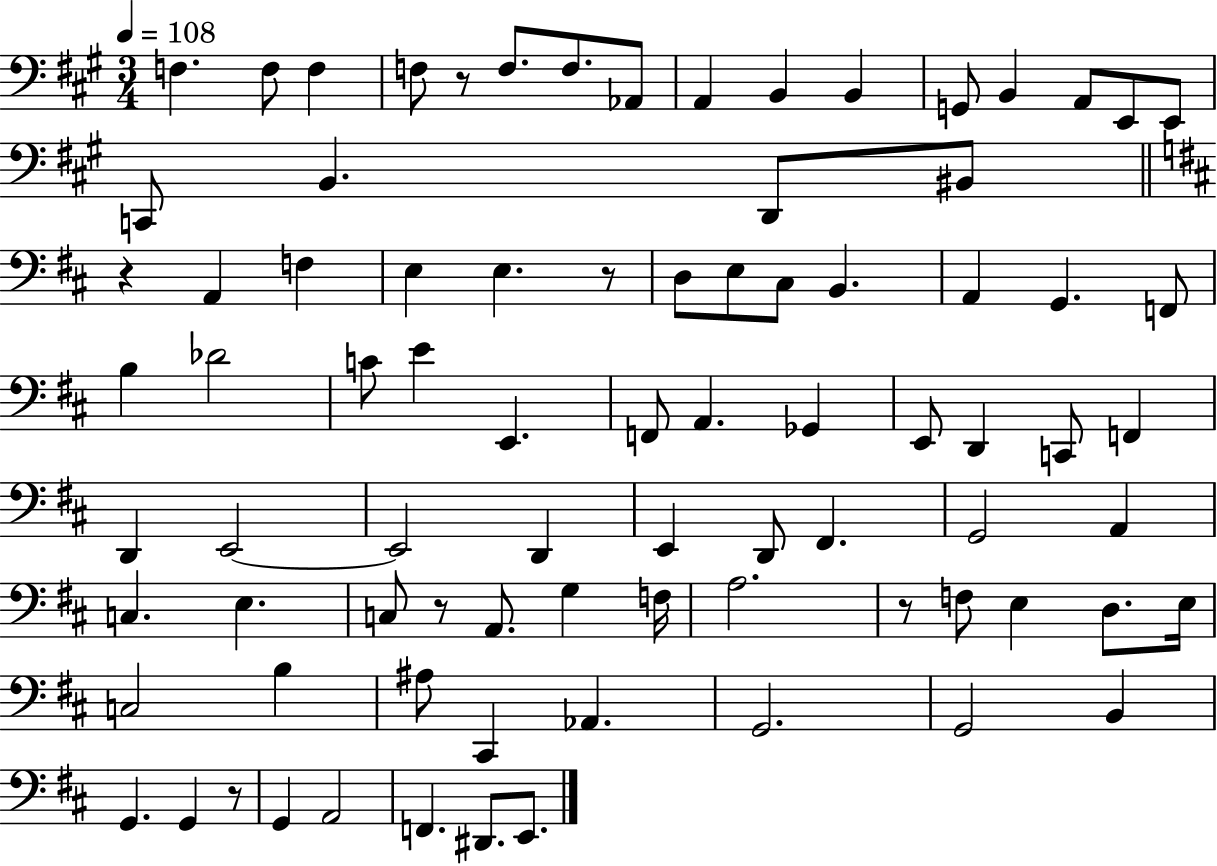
{
  \clef bass
  \numericTimeSignature
  \time 3/4
  \key a \major
  \tempo 4 = 108
  f4. f8 f4 | f8 r8 f8. f8. aes,8 | a,4 b,4 b,4 | g,8 b,4 a,8 e,8 e,8 | \break c,8 b,4. d,8 bis,8 | \bar "||" \break \key d \major r4 a,4 f4 | e4 e4. r8 | d8 e8 cis8 b,4. | a,4 g,4. f,8 | \break b4 des'2 | c'8 e'4 e,4. | f,8 a,4. ges,4 | e,8 d,4 c,8 f,4 | \break d,4 e,2~ | e,2 d,4 | e,4 d,8 fis,4. | g,2 a,4 | \break c4. e4. | c8 r8 a,8. g4 f16 | a2. | r8 f8 e4 d8. e16 | \break c2 b4 | ais8 cis,4 aes,4. | g,2. | g,2 b,4 | \break g,4. g,4 r8 | g,4 a,2 | f,4. dis,8. e,8. | \bar "|."
}